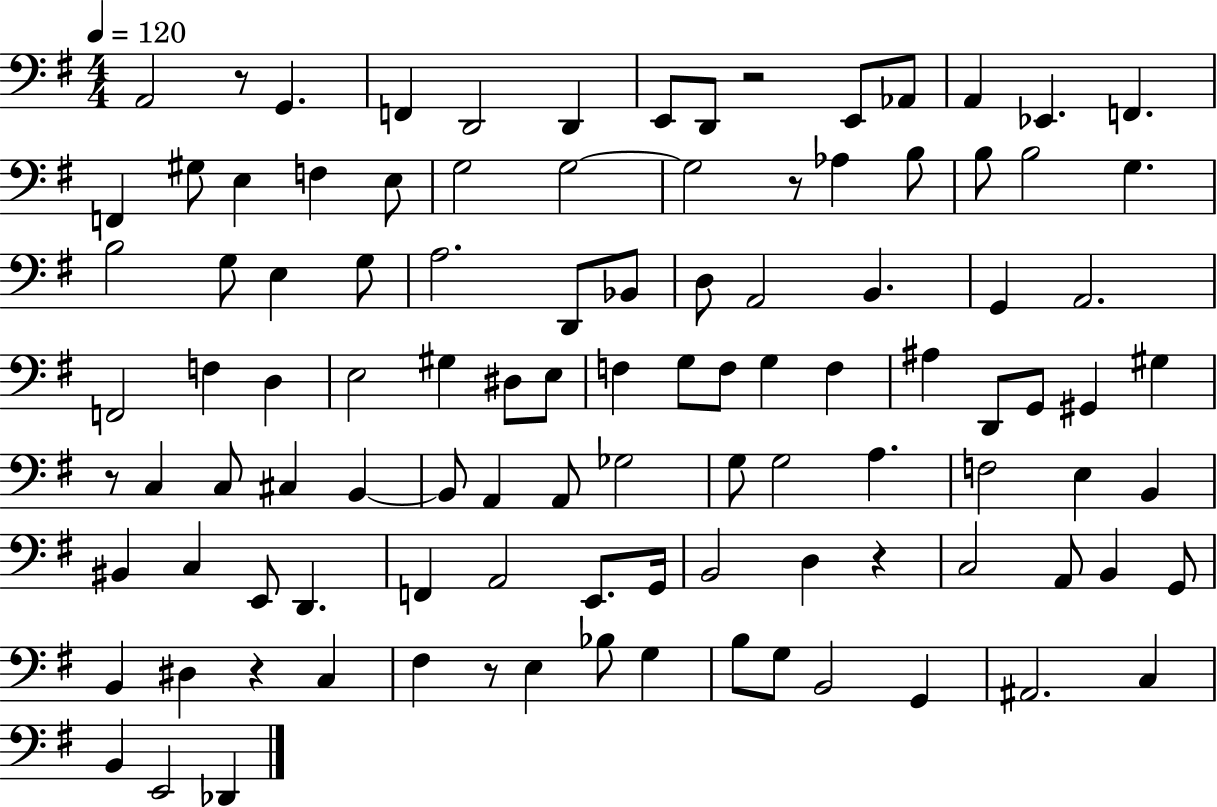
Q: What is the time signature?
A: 4/4